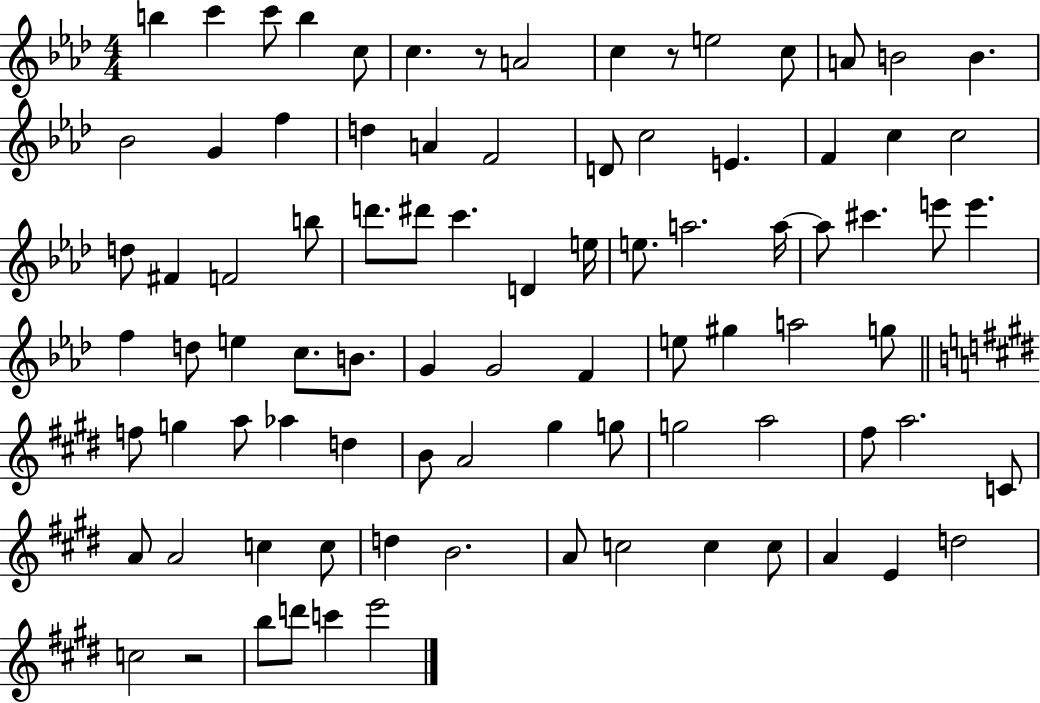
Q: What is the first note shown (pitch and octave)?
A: B5